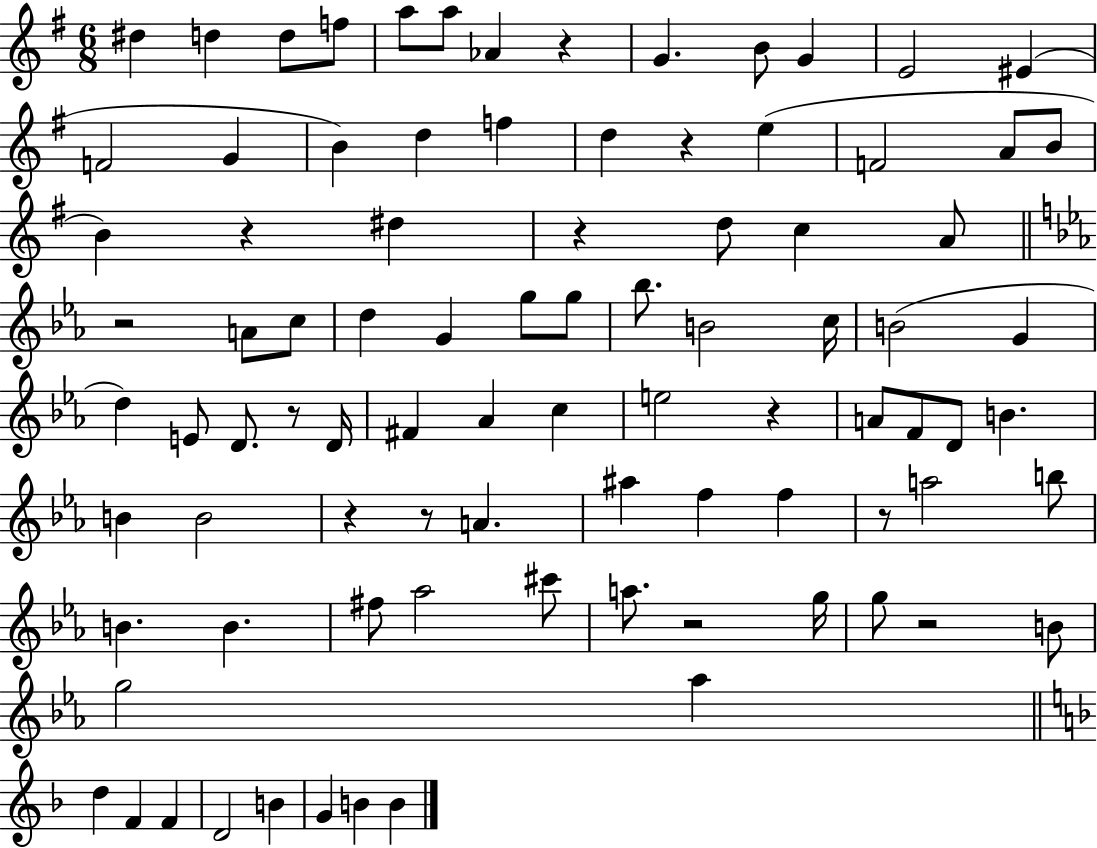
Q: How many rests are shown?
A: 12